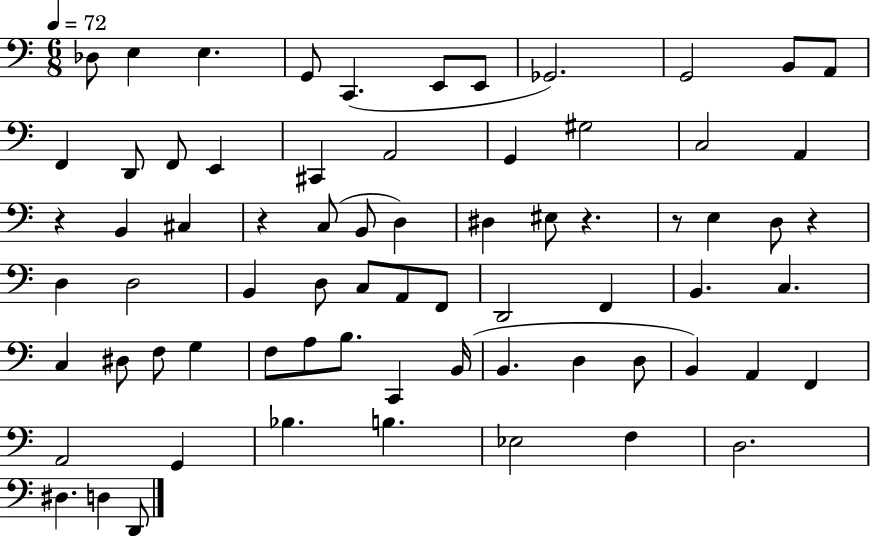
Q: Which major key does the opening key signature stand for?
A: C major